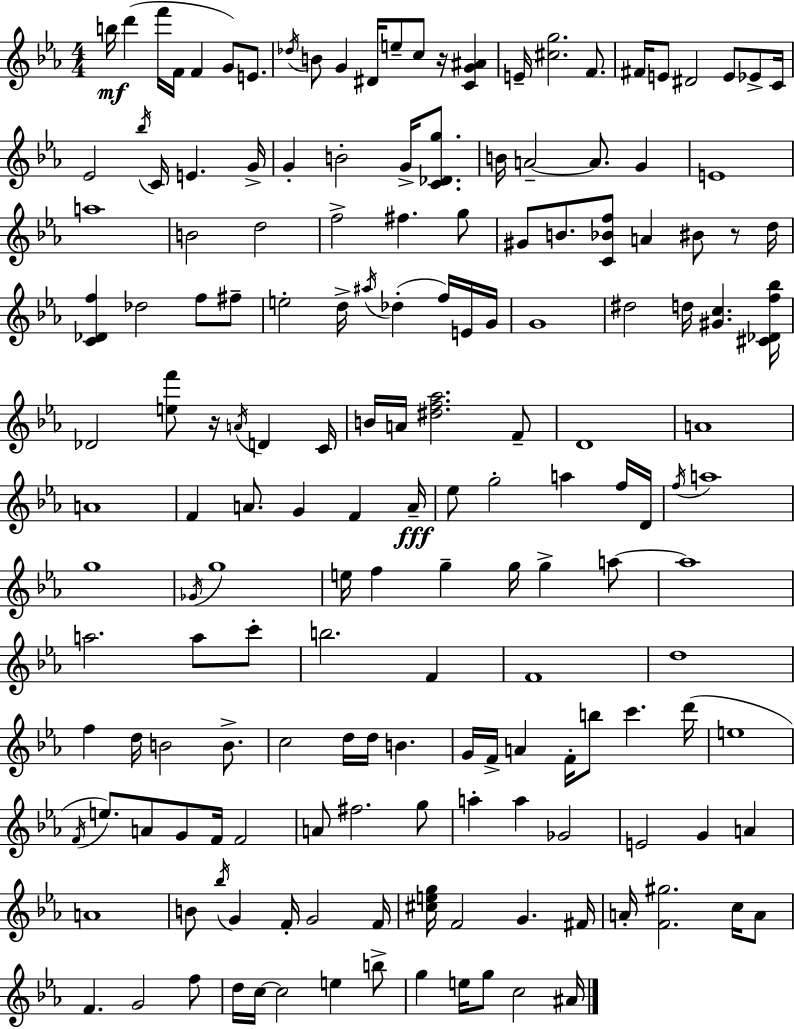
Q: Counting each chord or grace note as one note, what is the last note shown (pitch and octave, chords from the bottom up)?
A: A#4